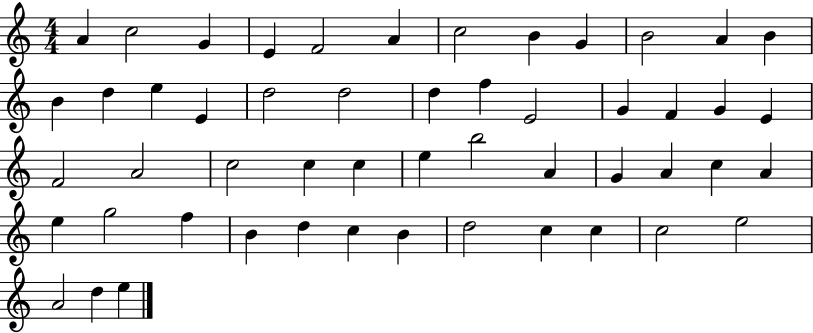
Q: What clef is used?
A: treble